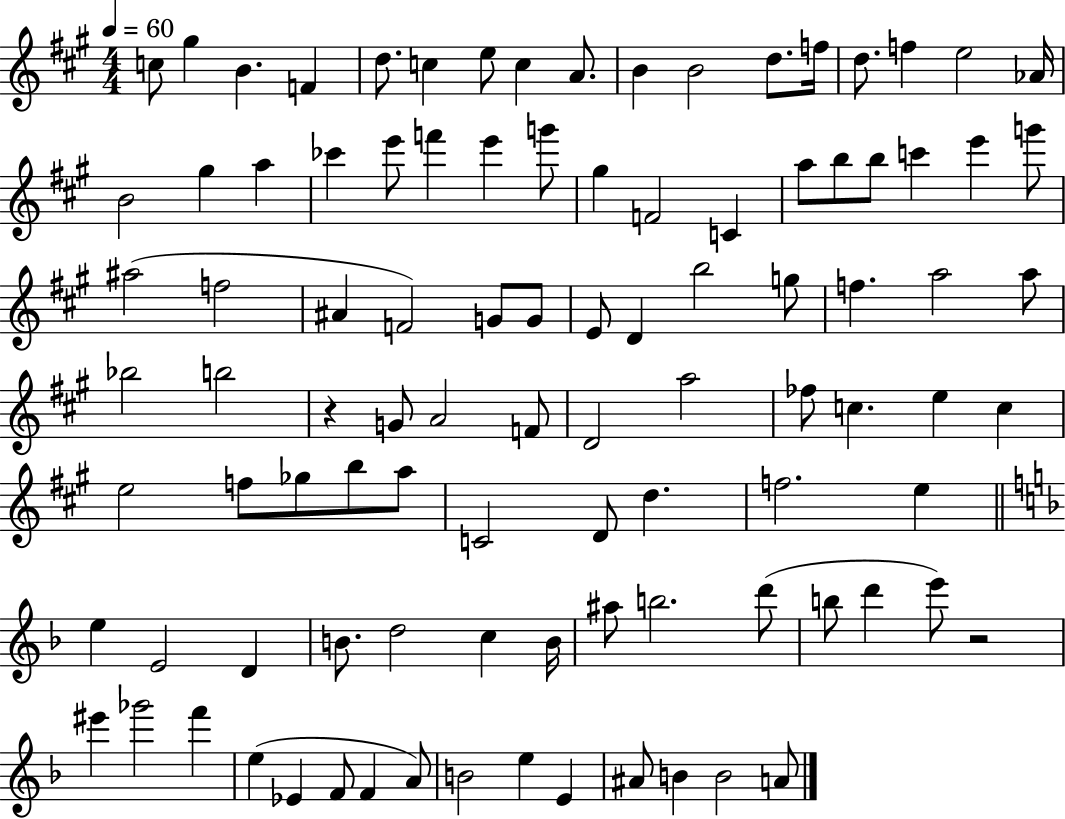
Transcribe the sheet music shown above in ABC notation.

X:1
T:
M:4/4
L:1/8
Q:1/4=60
K:A
=c g2 B3 =F2 | d3/2 =c2 e =c2 A3/2 | B2 B4 d3/2 =f/2 | d3/2 =f2 e4 _A/2 |
B4 g2 a2 | _c'2 e' =f'2 e'2 =g' | g2 =F4 =C2 | a b b =c'2 e'2 =g' |
(^a4 =f4 | ^A2 =F4) =G =G | E D2 b4 =g | =f3 a4 a |
_b4 =b4 | z2 =G A4 =F | D4 a4 | _f =c3 e2 =c2 |
e4 =f _g b a | =C4 D d3 | =f6 e2 ||
K:F
e2 E4 D2 | =B3/2 d4 c2 =B/2 | ^a =b6 (d' | =b d'2 e') z4 |
^e'2 _g'4 f'2 | (e2 _E2 F F2 A) | =B4 e2 E2 | ^A =B2 =B4 =A |]